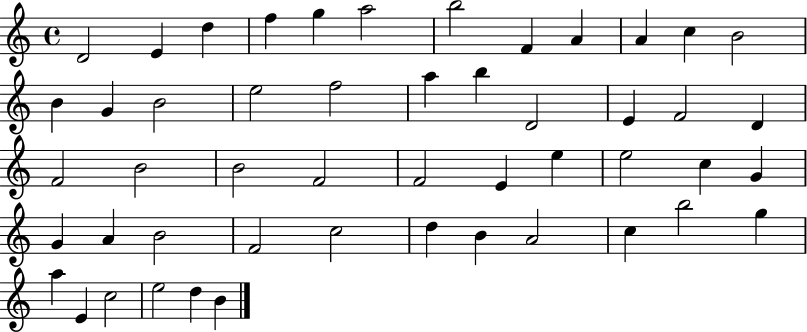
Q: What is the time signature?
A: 4/4